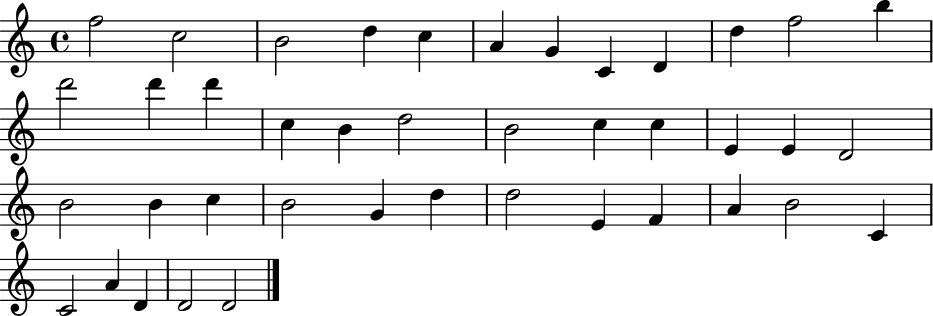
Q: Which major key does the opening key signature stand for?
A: C major